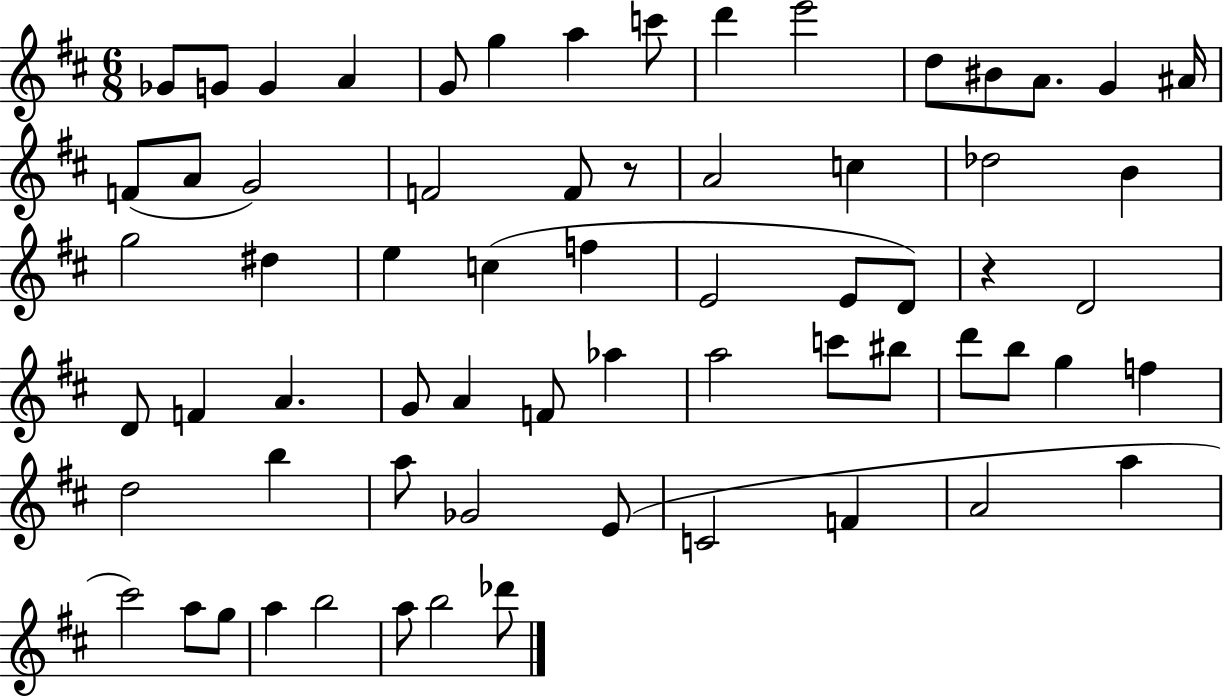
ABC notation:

X:1
T:
M:6/8
L:1/8
K:D
_G =G =G2 A2 | G g2 a2 =c' | d'2 e'4 | d ^B A3/2 G2 ^A/2 |
(=F A G4) | =F4 =F z | A4 =c2 | _d4 B2 |
g4 ^d2 | e2 (=c2 =f2 | E4 E D) | z2 D4 |
D =F2 A3 | G A2 =F _a2 | a4 =c' ^b | d' b g2 =f2 |
d4 b2 | a _G4 (E | =C4 =F2 | A4 a2 |
c'4) a g | a2 b4 | a b4 _d' |]